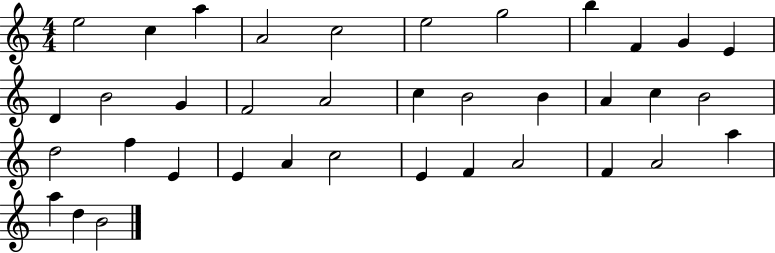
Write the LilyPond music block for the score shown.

{
  \clef treble
  \numericTimeSignature
  \time 4/4
  \key c \major
  e''2 c''4 a''4 | a'2 c''2 | e''2 g''2 | b''4 f'4 g'4 e'4 | \break d'4 b'2 g'4 | f'2 a'2 | c''4 b'2 b'4 | a'4 c''4 b'2 | \break d''2 f''4 e'4 | e'4 a'4 c''2 | e'4 f'4 a'2 | f'4 a'2 a''4 | \break a''4 d''4 b'2 | \bar "|."
}